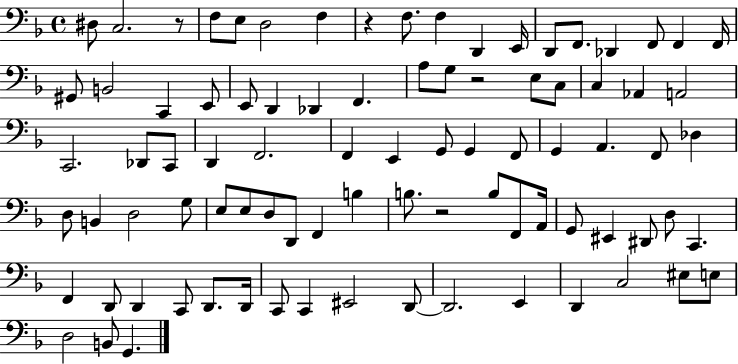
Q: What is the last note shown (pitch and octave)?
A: G2